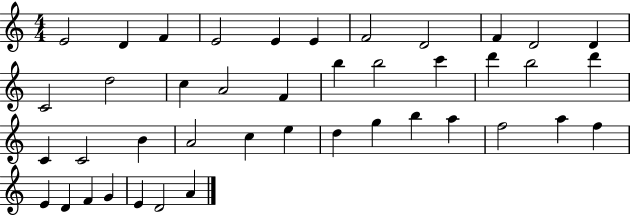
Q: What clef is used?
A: treble